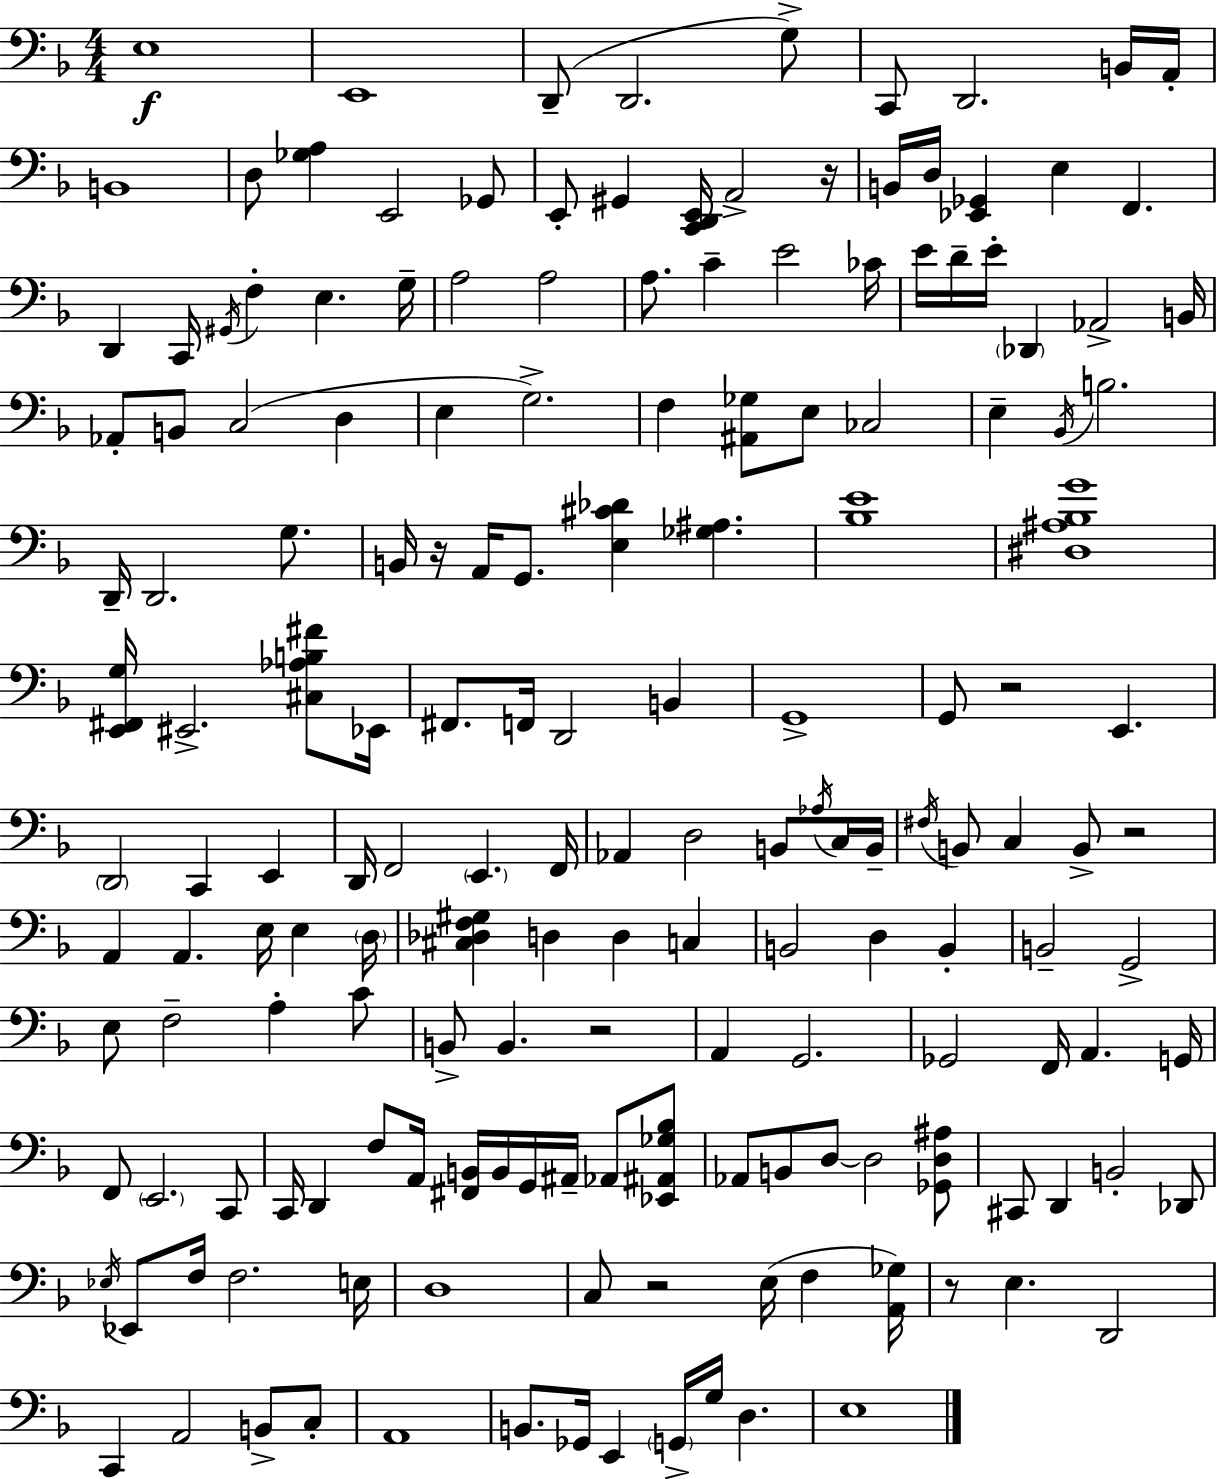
{
  \clef bass
  \numericTimeSignature
  \time 4/4
  \key f \major
  e1\f | e,1 | d,8--( d,2. g8->) | c,8 d,2. b,16 a,16-. | \break b,1 | d8 <ges a>4 e,2 ges,8 | e,8-. gis,4 <c, d, e,>16 a,2-> r16 | b,16 d16 <ees, ges,>4 e4 f,4. | \break d,4 c,16 \acciaccatura { gis,16 } f4-. e4. g16-- | a2 a2 | a8. c'4-- e'2 ces'16 | e'16 d'16-- e'16-. \parenthesize des,4 aes,2-> b,16 | \break aes,8-. b,8 c2( d4 | e4 g2.->) | f4 <ais, ges>8 e8 ces2 | e4-- \acciaccatura { bes,16 } b2. | \break d,16-- d,2. g8. | b,16 r16 a,16 g,8. <e cis' des'>4 <ges ais>4. | <bes e'>1 | <dis ais bes g'>1 | \break <e, fis, g>16 eis,2.-> <cis aes b fis'>8 ees,16 | fis,8. f,16 d,2 b,4 | g,1-> | g,8 r2 e,4. | \break \parenthesize d,2 c,4 e,4 | d,16 f,2 \parenthesize e,4. f,16 | aes,4 d2 b,8 \acciaccatura { aes16 } c16 b,16-- | \acciaccatura { fis16 } b,8 c4 b,8-> r2 | \break a,4 a,4. e16 e4 \parenthesize d16 | <cis des f gis>4 d4 d4 c4 | b,2 d4 b,4-. | b,2-- g,2-> | \break e8 f2-- a4-. c'8 | b,8-> b,4. r2 | a,4 g,2. | ges,2 f,16 a,4. g,16 | \break f,8 \parenthesize e,2. c,8 | c,16 d,4 f8 a,16 <fis, b,>16 b,16 g,16 ais,16-- aes,8 <ees, ais, ges bes>8 | aes,8 b,8 d8~ d2 <ges, d ais>8 | cis,8 d,4 b,2-. des,8 | \break \acciaccatura { ees16 } ees,8 f16 f2. e16 | d1 | c8 r2 e16( f4 <a, ges>16) | r8 e4. d,2 | \break c,4 a,2 b,8-> c8-. | a,1 | b,8. ges,16 e,4 \parenthesize g,16-> g16 d4. | e1 | \break \bar "|."
}